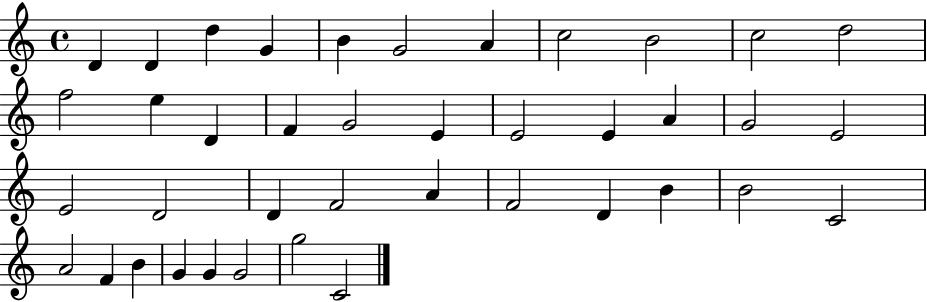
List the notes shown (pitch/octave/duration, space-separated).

D4/q D4/q D5/q G4/q B4/q G4/h A4/q C5/h B4/h C5/h D5/h F5/h E5/q D4/q F4/q G4/h E4/q E4/h E4/q A4/q G4/h E4/h E4/h D4/h D4/q F4/h A4/q F4/h D4/q B4/q B4/h C4/h A4/h F4/q B4/q G4/q G4/q G4/h G5/h C4/h